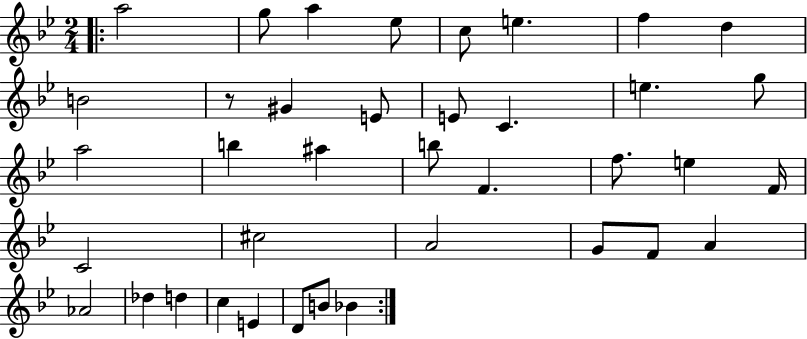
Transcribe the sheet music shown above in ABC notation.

X:1
T:
M:2/4
L:1/8
K:Bb
|: a4 | g a2 e | c =e3 | f2 d2 |
=B4 | z ^G2 =E | =E C3 | =e3 g |
a4 | =b2 ^a2 | =b F3 | f3/2 =e2 F/2 |
C4 | ^c4 | A4 | G F A2 |
_A4 | _d2 =d2 | c2 =E2 | D =B _B2 :|